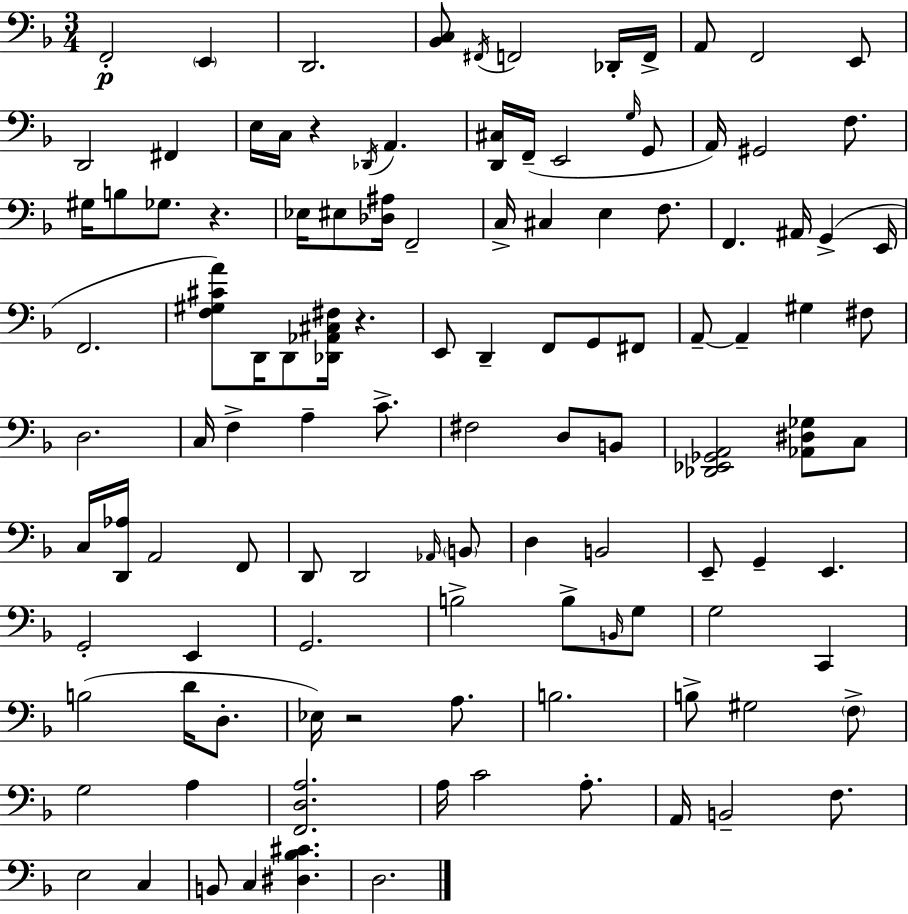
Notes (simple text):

F2/h E2/q D2/h. [Bb2,C3]/e {F#2/s} F2/h Db2/s F2/s A2/e F2/h E2/e D2/h F#2/q E3/s C3/s R/q {Db2/s} A2/q. [D2,C#3]/s F2/s E2/h {G3/s} G2/e A2/s G#2/h F3/e. G#3/s B3/e Gb3/e. R/q. Eb3/s E#3/e [Db3,A#3]/s F2/h C3/s C#3/q E3/q F3/e. F2/q. A#2/s G2/q E2/s F2/h. [F3,G#3,C#4,A4]/e D2/s D2/e [Db2,Ab2,C#3,F#3]/s R/q. E2/e D2/q F2/e G2/e F#2/e A2/e A2/q G#3/q F#3/e D3/h. C3/s F3/q A3/q C4/e. F#3/h D3/e B2/e [Db2,Eb2,Gb2,A2]/h [Ab2,D#3,Gb3]/e C3/e C3/s [D2,Ab3]/s A2/h F2/e D2/e D2/h {Ab2/s} B2/e D3/q B2/h E2/e G2/q E2/q. G2/h E2/q G2/h. B3/h B3/e {B2/s} G3/e G3/h C2/q B3/h D4/s D3/e. Eb3/s R/h A3/e. B3/h. B3/e G#3/h F3/e G3/h A3/q [F2,D3,A3]/h. A3/s C4/h A3/e. A2/s B2/h F3/e. E3/h C3/q B2/e C3/q [D#3,Bb3,C#4]/q. D3/h.